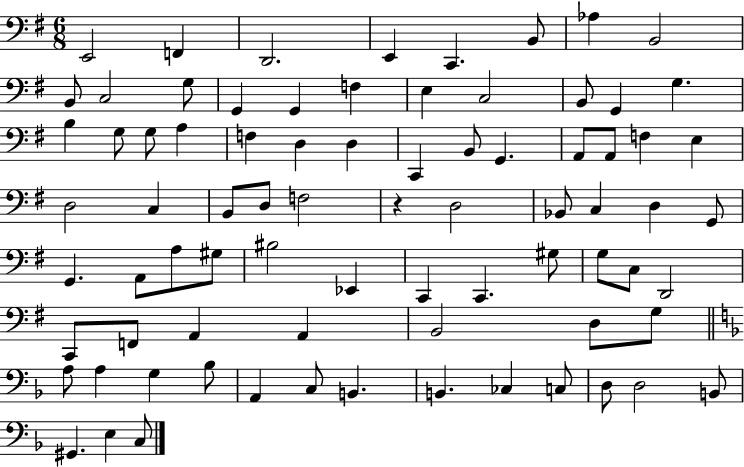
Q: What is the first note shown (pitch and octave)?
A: E2